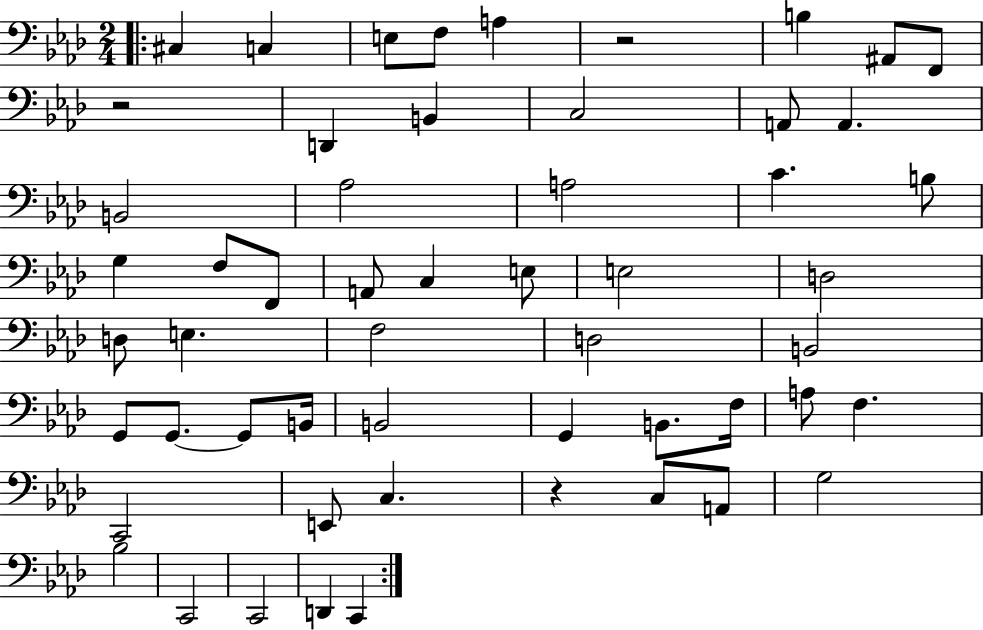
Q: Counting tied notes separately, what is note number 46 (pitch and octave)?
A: A2